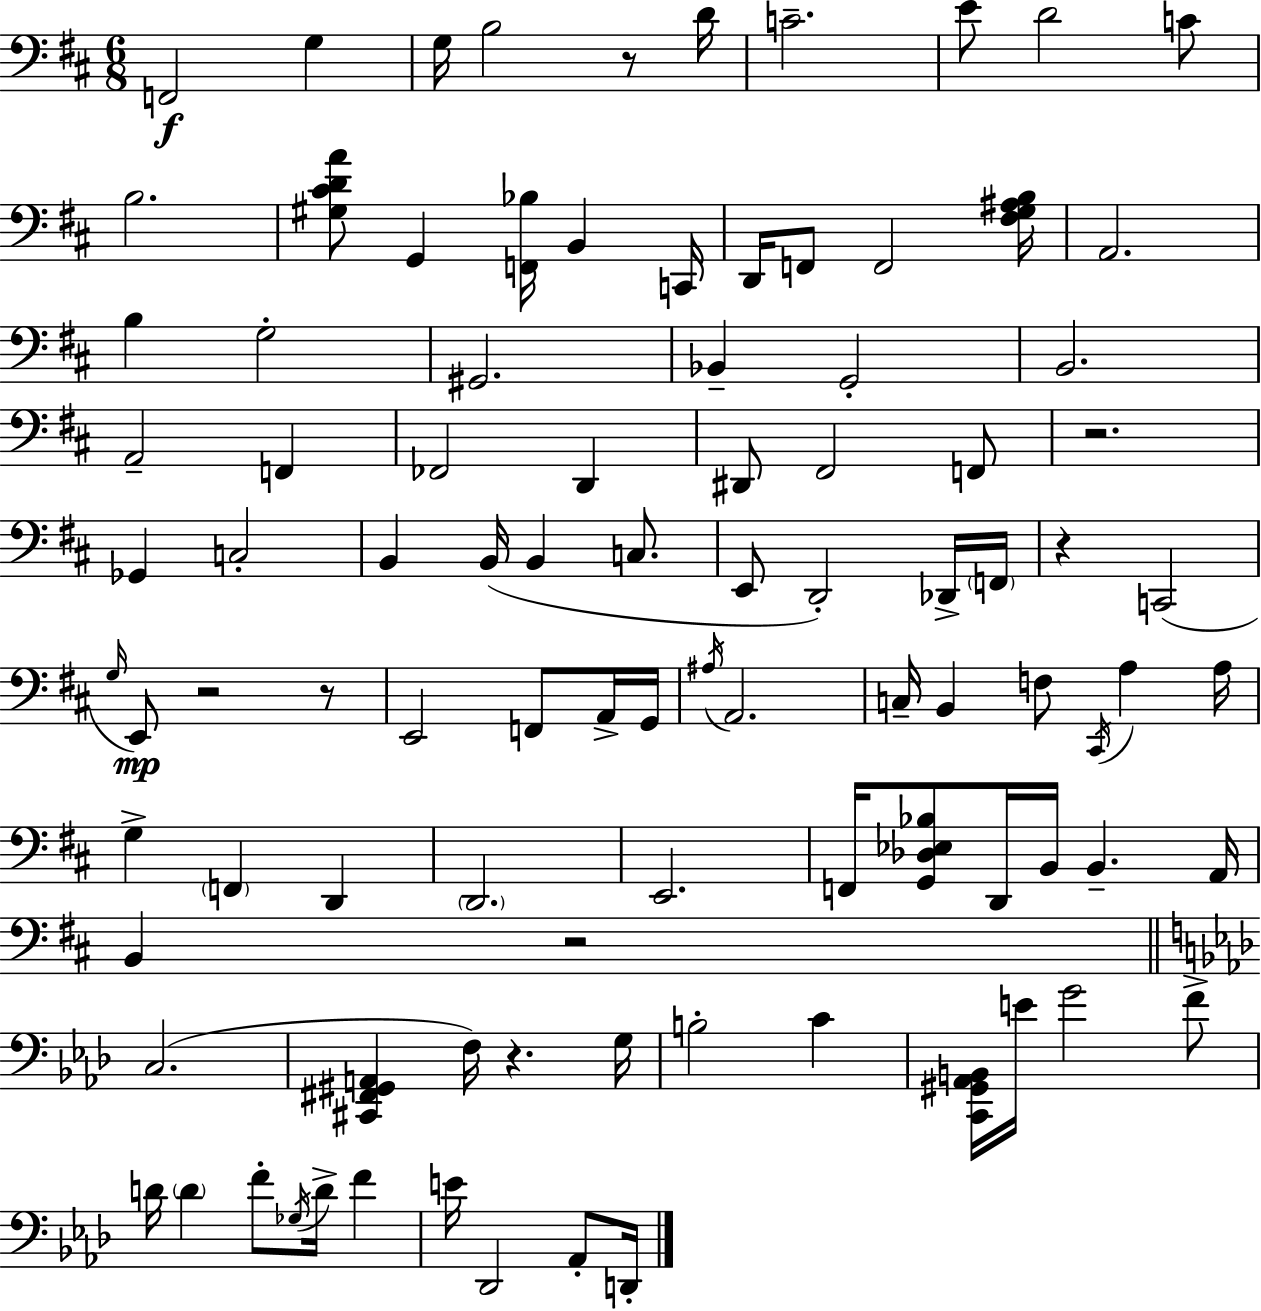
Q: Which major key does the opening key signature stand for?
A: D major